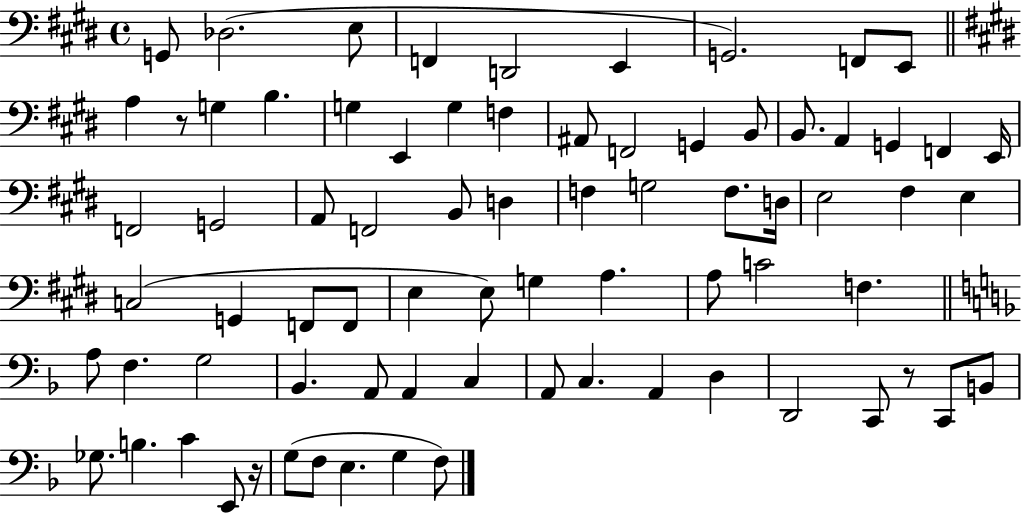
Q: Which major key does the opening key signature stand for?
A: E major